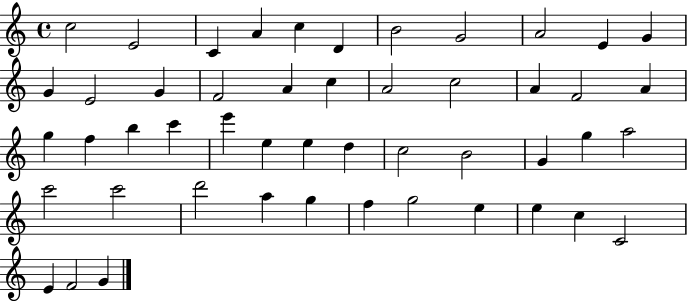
X:1
T:
M:C
L:1/8
K:C
c4 E4 | C2 A2 c2 D2 | B4 G4 | A4 E2 G2 |
G2 E4 G2 | F4 A2 c2 | A4 c4 | A2 F4 A2 |
g2 f2 b2 c'2 | e'2 e2 e2 d2 | c4 B4 | G2 g2 a4 |
c'4 c'4 | d'4 a2 g2 | f2 g4 e2 | e2 c2 C4 |
E2 F4 G2 |]